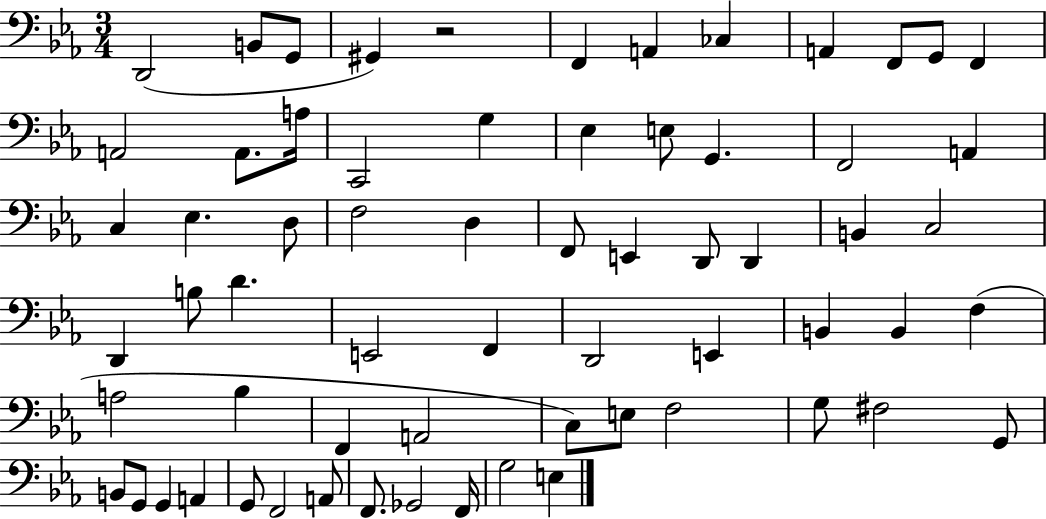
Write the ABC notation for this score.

X:1
T:
M:3/4
L:1/8
K:Eb clef=bass
(D,,4 =B,, G,, | ^G,,2) z4 | F,,2 =A,,2 _C,2 | =A,,2 F,, G,, F,,2 |
=A,,4 =A,,3/2 =A,/2 | C,,4 G,2 | E,2 =E, G,,3 | F,,4 =A,,2 |
C,2 E,3 D, | F,4 D,2 | F,, =E,,2 D,, D,,2 | =B,,2 C,4 |
D,,2 =B, D3 | =E,,4 F,,2 | D,,4 =E,,2 | =B,,2 =B,,2 (F,2 |
=A,4 B,2 | F,,2 =A,,4 | C,) =E, F,4 | G, ^F,4 G,, |
=B,, G,, G,,2 =A,,2 | G,, F,,4 =A,, | F,,3/2 _G,,4 F,,/2 | G,4 =E,2 |]